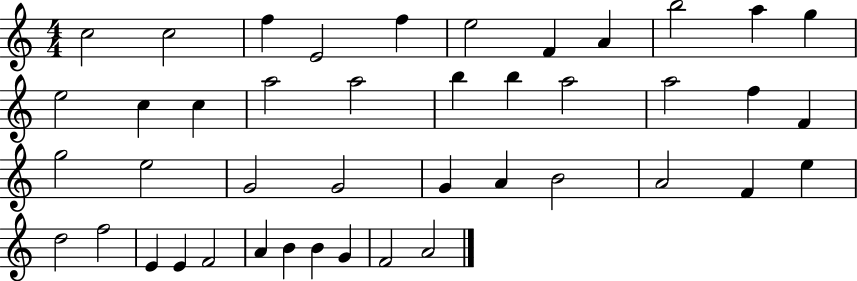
C5/h C5/h F5/q E4/h F5/q E5/h F4/q A4/q B5/h A5/q G5/q E5/h C5/q C5/q A5/h A5/h B5/q B5/q A5/h A5/h F5/q F4/q G5/h E5/h G4/h G4/h G4/q A4/q B4/h A4/h F4/q E5/q D5/h F5/h E4/q E4/q F4/h A4/q B4/q B4/q G4/q F4/h A4/h